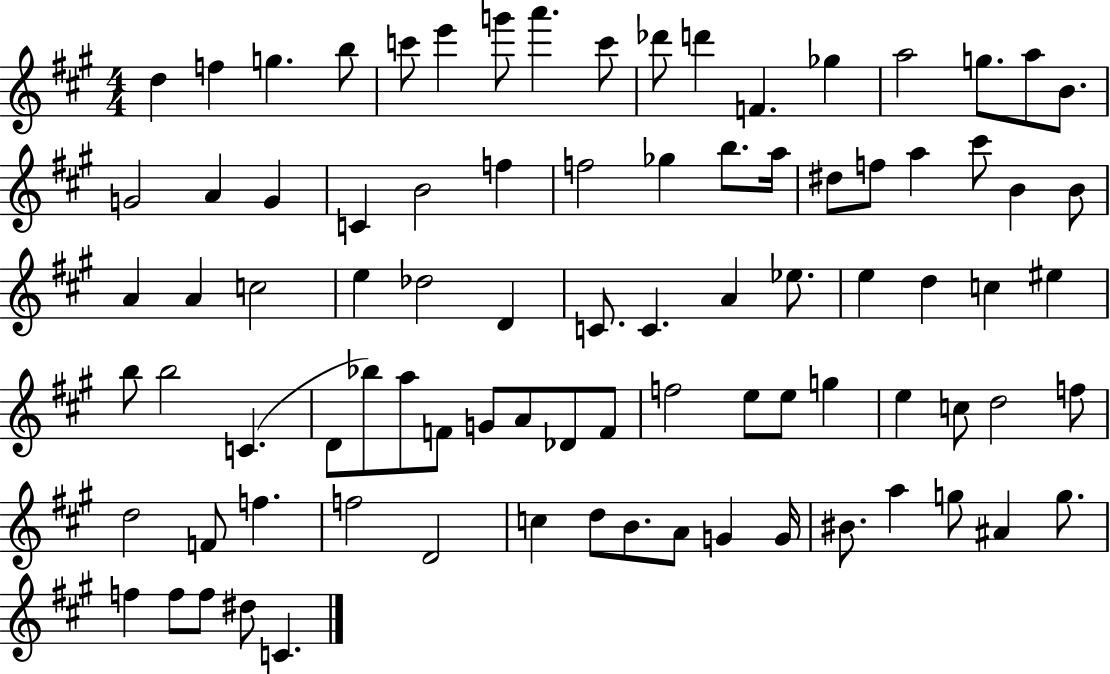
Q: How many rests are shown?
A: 0